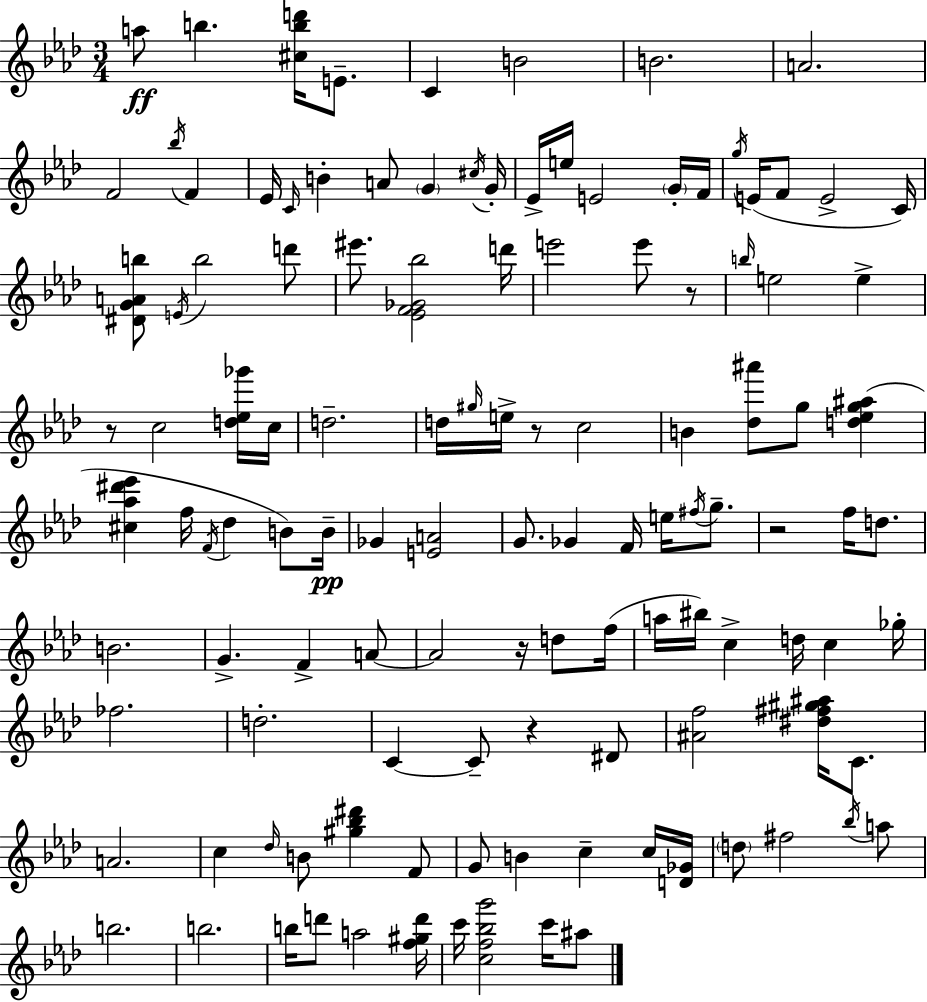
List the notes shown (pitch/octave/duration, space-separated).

A5/e B5/q. [C#5,B5,D6]/s E4/e. C4/q B4/h B4/h. A4/h. F4/h {Bb5/s} F4/q Eb4/s {C4/s} B4/q A4/e G4/q {C#5/s} G4/s Eb4/s E5/s E4/h G4/s F4/s {G5/s} E4/s F4/e E4/h C4/s [D#4,G4,A4,B5]/e {E4/s} B5/h D6/e E#6/e. [Eb4,F4,Gb4,Bb5]/h D6/s E6/h E6/e R/e {B5/s} E5/h E5/q R/e C5/h [D5,Eb5,Gb6]/s C5/s D5/h. D5/s {G#5/s} E5/s R/e C5/h B4/q [Db5,A#6]/e G5/e [D5,Eb5,G5,A#5]/q [C#5,Ab5,D#6,Eb6]/q F5/s {F4/s} Db5/q B4/e B4/s Gb4/q [E4,A4]/h G4/e. Gb4/q F4/s E5/s {F#5/s} G5/e. R/h F5/s D5/e. B4/h. G4/q. F4/q A4/e A4/h R/s D5/e F5/s A5/s B#5/s C5/q D5/s C5/q Gb5/s Fb5/h. D5/h. C4/q C4/e R/q D#4/e [A#4,F5]/h [D#5,F#5,G#5,A#5]/s C4/e. A4/h. C5/q {Db5/s} B4/e [G#5,Bb5,D#6]/q F4/e G4/e B4/q C5/q C5/s [D4,Gb4]/s D5/e F#5/h {Bb5/s} A5/e B5/h. B5/h. B5/s D6/e A5/h [F5,G#5,D6]/s C6/s [C5,F5,Bb5,G6]/h C6/s A#5/e